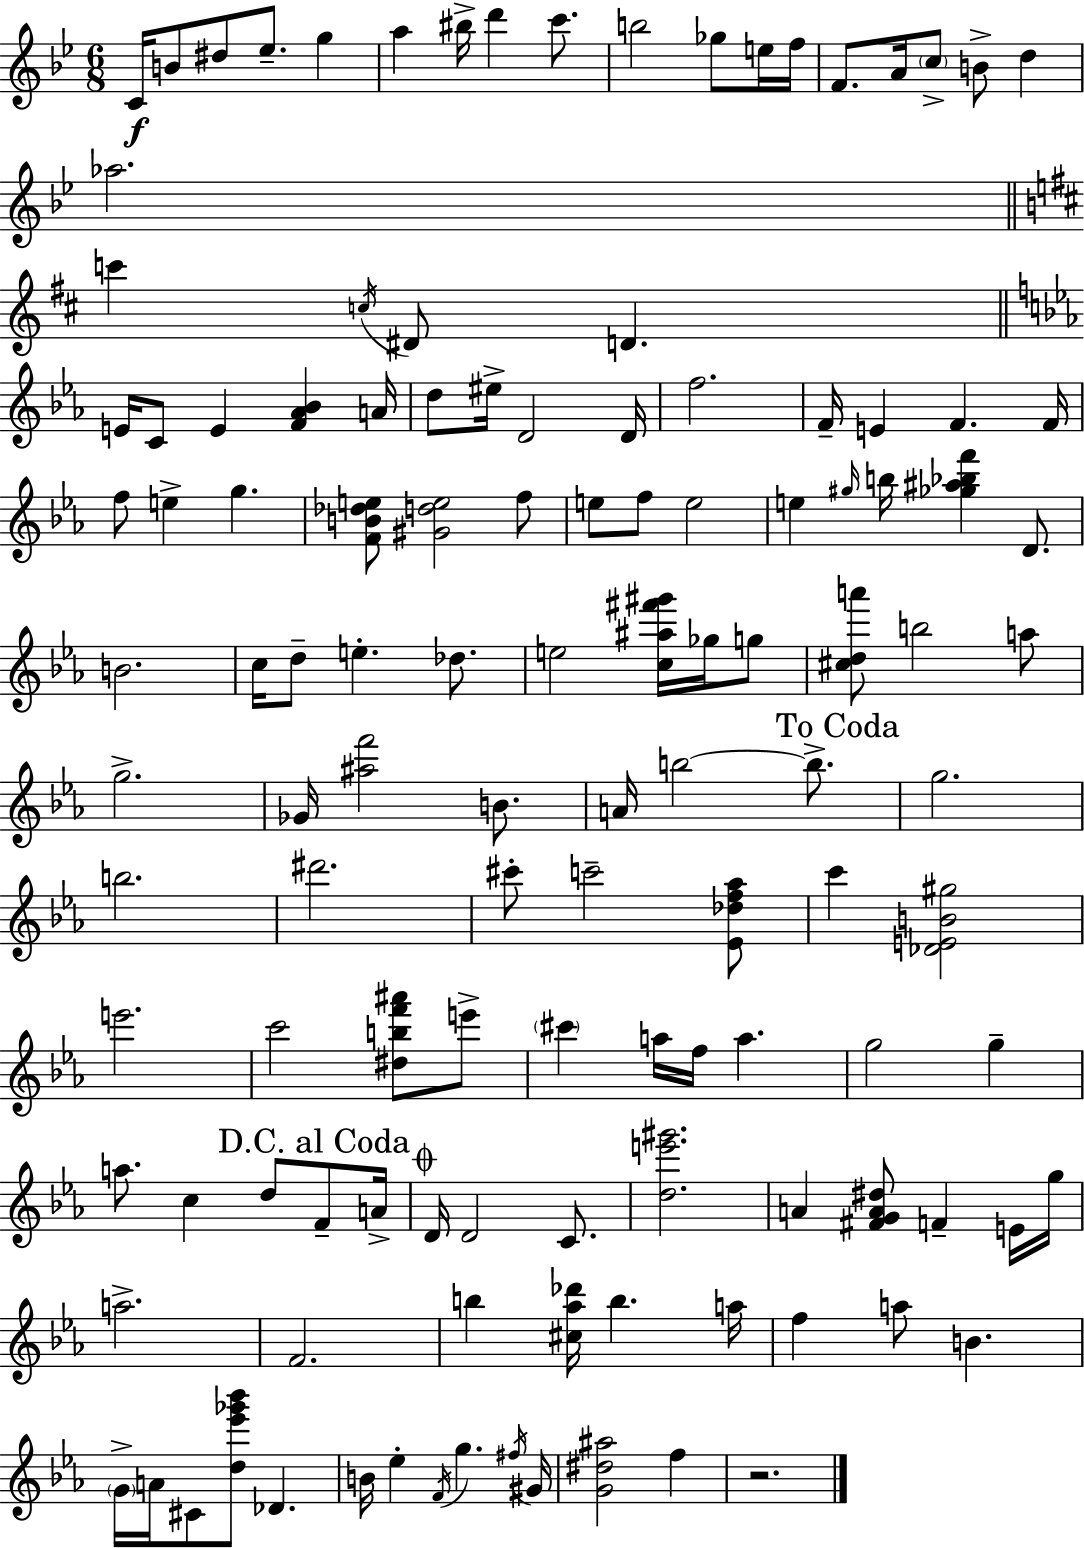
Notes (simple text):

C4/s B4/e D#5/e Eb5/e. G5/q A5/q B#5/s D6/q C6/e. B5/h Gb5/e E5/s F5/s F4/e. A4/s C5/e B4/e D5/q Ab5/h. C6/q {C5/s} D#4/e D4/q. E4/s C4/e E4/q [F4,Ab4,Bb4]/q A4/s D5/e E#5/s D4/h D4/s F5/h. F4/s E4/q F4/q. F4/s F5/e E5/q G5/q. [F4,B4,Db5,E5]/e [G#4,D5,E5]/h F5/e E5/e F5/e E5/h E5/q {G#5/s} B5/s [Gb5,A#5,Bb5,F6]/q D4/e. B4/h. C5/s D5/e E5/q. Db5/e. E5/h [C5,A#5,F#6,G#6]/s Gb5/s G5/e [C#5,D5,A6]/e B5/h A5/e G5/h. Gb4/s [A#5,F6]/h B4/e. A4/s B5/h B5/e. G5/h. B5/h. D#6/h. C#6/e C6/h [Eb4,Db5,F5,Ab5]/e C6/q [Db4,E4,B4,G#5]/h E6/h. C6/h [D#5,B5,F6,A#6]/e E6/e C#6/q A5/s F5/s A5/q. G5/h G5/q A5/e. C5/q D5/e F4/e A4/s D4/s D4/h C4/e. [D5,E6,G#6]/h. A4/q [F#4,G4,A4,D#5]/e F4/q E4/s G5/s A5/h. F4/h. B5/q [C#5,Ab5,Db6]/s B5/q. A5/s F5/q A5/e B4/q. G4/s A4/s C#4/e [D5,Eb6,Gb6,Bb6]/e Db4/q. B4/s Eb5/q {F4/s} G5/q. {F#5/s} G#4/s [G4,D#5,A#5]/h F5/q R/h.